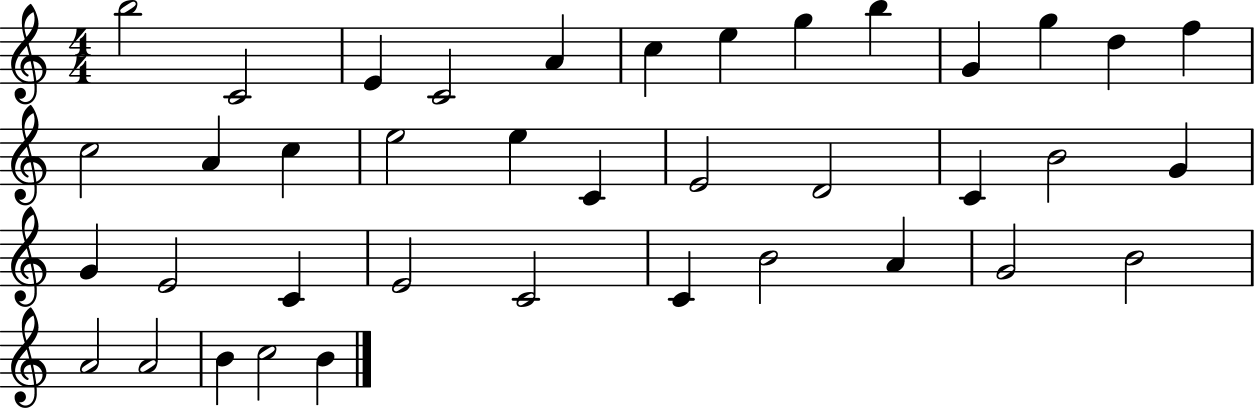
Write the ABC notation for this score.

X:1
T:
M:4/4
L:1/8
K:C
b4 C4 | E2 C4 A2 | c2 e2 g2 b2 | G2 g2 d2 f2 |
c4 A2 c2 | e4 e2 C2 | E4 D4 | C2 B4 G2 |
G2 E4 C2 | E4 C4 | C2 B4 A2 | G4 B4 |
A4 A4 | B2 c4 B2 |]